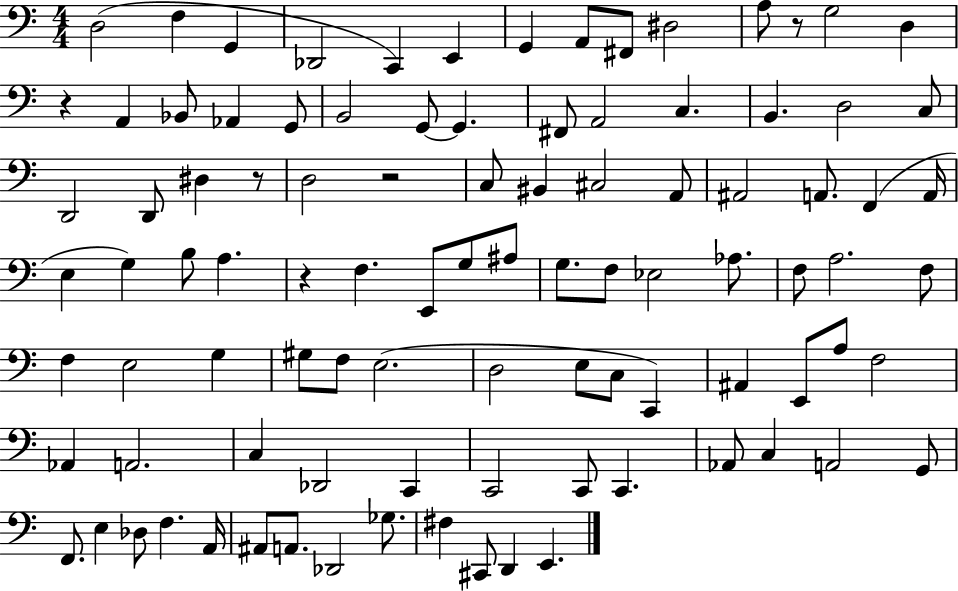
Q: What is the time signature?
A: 4/4